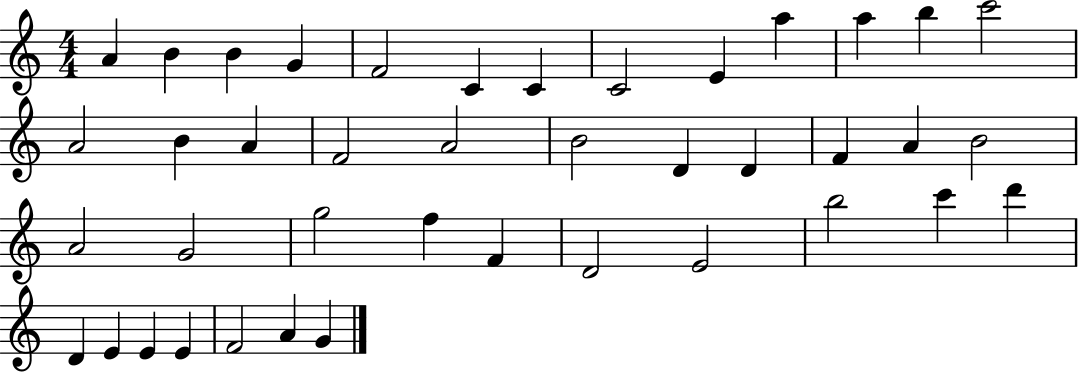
{
  \clef treble
  \numericTimeSignature
  \time 4/4
  \key c \major
  a'4 b'4 b'4 g'4 | f'2 c'4 c'4 | c'2 e'4 a''4 | a''4 b''4 c'''2 | \break a'2 b'4 a'4 | f'2 a'2 | b'2 d'4 d'4 | f'4 a'4 b'2 | \break a'2 g'2 | g''2 f''4 f'4 | d'2 e'2 | b''2 c'''4 d'''4 | \break d'4 e'4 e'4 e'4 | f'2 a'4 g'4 | \bar "|."
}